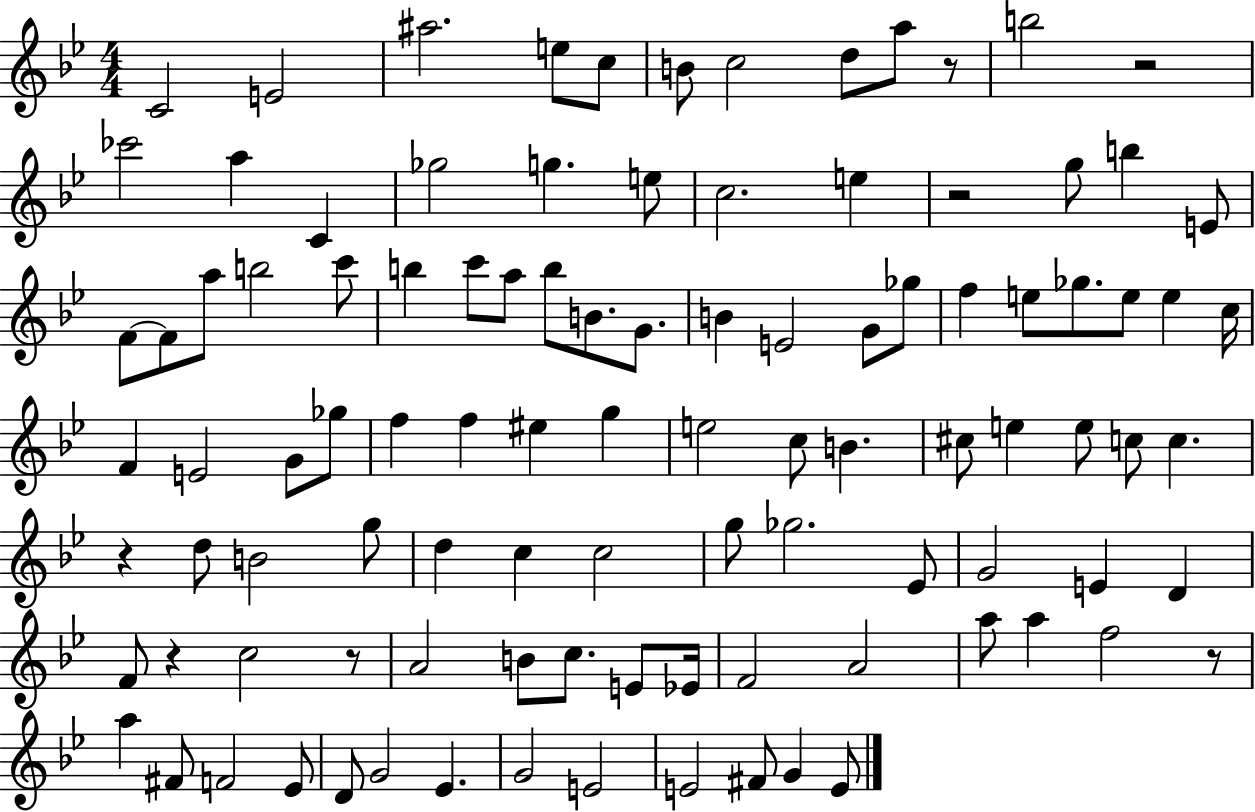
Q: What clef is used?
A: treble